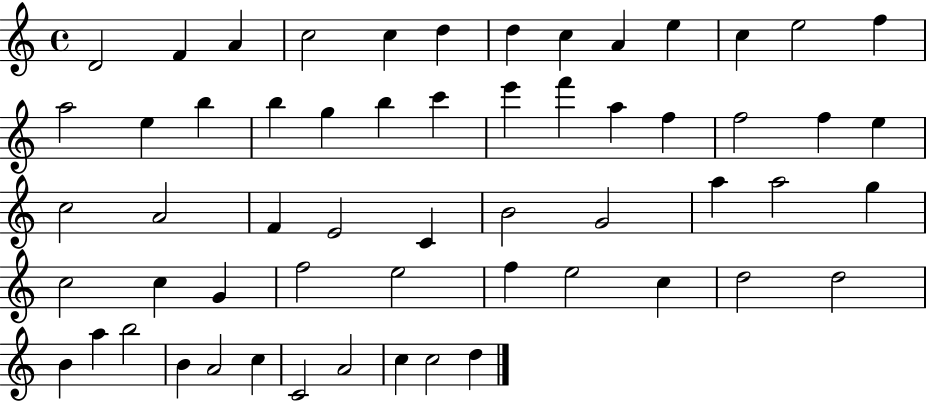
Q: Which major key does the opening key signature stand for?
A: C major